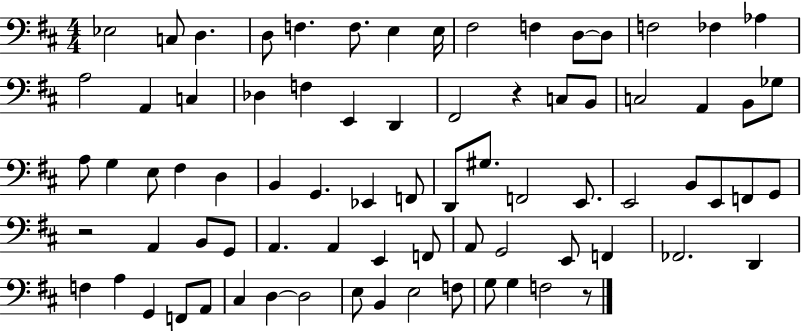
Eb3/h C3/e D3/q. D3/e F3/q. F3/e. E3/q E3/s F#3/h F3/q D3/e D3/e F3/h Fb3/q Ab3/q A3/h A2/q C3/q Db3/q F3/q E2/q D2/q F#2/h R/q C3/e B2/e C3/h A2/q B2/e Gb3/e A3/e G3/q E3/e F#3/q D3/q B2/q G2/q. Eb2/q F2/e D2/e G#3/e. F2/h E2/e. E2/h B2/e E2/e F2/e G2/e R/h A2/q B2/e G2/e A2/q. A2/q E2/q F2/e A2/e G2/h E2/e F2/q Fb2/h. D2/q F3/q A3/q G2/q F2/e A2/e C#3/q D3/q D3/h E3/e B2/q E3/h F3/e G3/e G3/q F3/h R/e